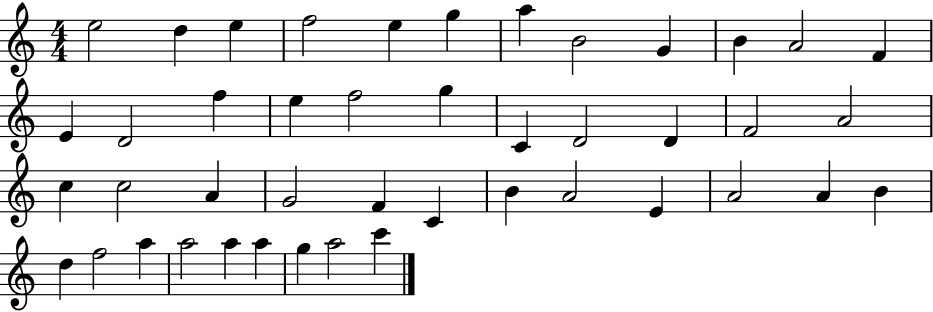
X:1
T:
M:4/4
L:1/8
K:C
e4 d2 e2 | f4 e2 g2 | a2 B4 G2 | B2 A4 F2 |
E2 D4 f2 | e2 f4 g2 | C2 D4 D2 | F4 A4 |
c2 c4 A2 | G4 F2 C2 | B2 A4 E2 | A4 A2 B2 |
d2 f4 a2 | a4 a2 a2 | g2 a4 c'2 |]